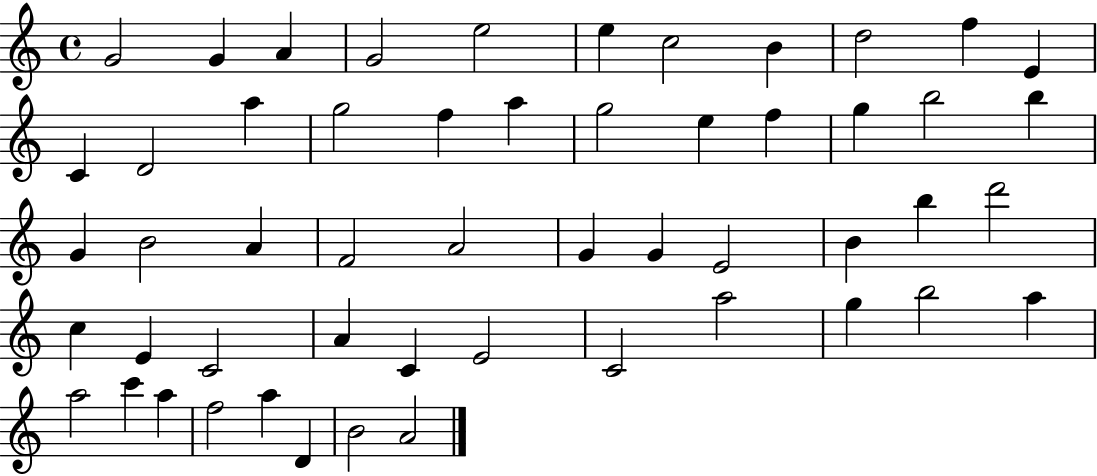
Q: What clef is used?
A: treble